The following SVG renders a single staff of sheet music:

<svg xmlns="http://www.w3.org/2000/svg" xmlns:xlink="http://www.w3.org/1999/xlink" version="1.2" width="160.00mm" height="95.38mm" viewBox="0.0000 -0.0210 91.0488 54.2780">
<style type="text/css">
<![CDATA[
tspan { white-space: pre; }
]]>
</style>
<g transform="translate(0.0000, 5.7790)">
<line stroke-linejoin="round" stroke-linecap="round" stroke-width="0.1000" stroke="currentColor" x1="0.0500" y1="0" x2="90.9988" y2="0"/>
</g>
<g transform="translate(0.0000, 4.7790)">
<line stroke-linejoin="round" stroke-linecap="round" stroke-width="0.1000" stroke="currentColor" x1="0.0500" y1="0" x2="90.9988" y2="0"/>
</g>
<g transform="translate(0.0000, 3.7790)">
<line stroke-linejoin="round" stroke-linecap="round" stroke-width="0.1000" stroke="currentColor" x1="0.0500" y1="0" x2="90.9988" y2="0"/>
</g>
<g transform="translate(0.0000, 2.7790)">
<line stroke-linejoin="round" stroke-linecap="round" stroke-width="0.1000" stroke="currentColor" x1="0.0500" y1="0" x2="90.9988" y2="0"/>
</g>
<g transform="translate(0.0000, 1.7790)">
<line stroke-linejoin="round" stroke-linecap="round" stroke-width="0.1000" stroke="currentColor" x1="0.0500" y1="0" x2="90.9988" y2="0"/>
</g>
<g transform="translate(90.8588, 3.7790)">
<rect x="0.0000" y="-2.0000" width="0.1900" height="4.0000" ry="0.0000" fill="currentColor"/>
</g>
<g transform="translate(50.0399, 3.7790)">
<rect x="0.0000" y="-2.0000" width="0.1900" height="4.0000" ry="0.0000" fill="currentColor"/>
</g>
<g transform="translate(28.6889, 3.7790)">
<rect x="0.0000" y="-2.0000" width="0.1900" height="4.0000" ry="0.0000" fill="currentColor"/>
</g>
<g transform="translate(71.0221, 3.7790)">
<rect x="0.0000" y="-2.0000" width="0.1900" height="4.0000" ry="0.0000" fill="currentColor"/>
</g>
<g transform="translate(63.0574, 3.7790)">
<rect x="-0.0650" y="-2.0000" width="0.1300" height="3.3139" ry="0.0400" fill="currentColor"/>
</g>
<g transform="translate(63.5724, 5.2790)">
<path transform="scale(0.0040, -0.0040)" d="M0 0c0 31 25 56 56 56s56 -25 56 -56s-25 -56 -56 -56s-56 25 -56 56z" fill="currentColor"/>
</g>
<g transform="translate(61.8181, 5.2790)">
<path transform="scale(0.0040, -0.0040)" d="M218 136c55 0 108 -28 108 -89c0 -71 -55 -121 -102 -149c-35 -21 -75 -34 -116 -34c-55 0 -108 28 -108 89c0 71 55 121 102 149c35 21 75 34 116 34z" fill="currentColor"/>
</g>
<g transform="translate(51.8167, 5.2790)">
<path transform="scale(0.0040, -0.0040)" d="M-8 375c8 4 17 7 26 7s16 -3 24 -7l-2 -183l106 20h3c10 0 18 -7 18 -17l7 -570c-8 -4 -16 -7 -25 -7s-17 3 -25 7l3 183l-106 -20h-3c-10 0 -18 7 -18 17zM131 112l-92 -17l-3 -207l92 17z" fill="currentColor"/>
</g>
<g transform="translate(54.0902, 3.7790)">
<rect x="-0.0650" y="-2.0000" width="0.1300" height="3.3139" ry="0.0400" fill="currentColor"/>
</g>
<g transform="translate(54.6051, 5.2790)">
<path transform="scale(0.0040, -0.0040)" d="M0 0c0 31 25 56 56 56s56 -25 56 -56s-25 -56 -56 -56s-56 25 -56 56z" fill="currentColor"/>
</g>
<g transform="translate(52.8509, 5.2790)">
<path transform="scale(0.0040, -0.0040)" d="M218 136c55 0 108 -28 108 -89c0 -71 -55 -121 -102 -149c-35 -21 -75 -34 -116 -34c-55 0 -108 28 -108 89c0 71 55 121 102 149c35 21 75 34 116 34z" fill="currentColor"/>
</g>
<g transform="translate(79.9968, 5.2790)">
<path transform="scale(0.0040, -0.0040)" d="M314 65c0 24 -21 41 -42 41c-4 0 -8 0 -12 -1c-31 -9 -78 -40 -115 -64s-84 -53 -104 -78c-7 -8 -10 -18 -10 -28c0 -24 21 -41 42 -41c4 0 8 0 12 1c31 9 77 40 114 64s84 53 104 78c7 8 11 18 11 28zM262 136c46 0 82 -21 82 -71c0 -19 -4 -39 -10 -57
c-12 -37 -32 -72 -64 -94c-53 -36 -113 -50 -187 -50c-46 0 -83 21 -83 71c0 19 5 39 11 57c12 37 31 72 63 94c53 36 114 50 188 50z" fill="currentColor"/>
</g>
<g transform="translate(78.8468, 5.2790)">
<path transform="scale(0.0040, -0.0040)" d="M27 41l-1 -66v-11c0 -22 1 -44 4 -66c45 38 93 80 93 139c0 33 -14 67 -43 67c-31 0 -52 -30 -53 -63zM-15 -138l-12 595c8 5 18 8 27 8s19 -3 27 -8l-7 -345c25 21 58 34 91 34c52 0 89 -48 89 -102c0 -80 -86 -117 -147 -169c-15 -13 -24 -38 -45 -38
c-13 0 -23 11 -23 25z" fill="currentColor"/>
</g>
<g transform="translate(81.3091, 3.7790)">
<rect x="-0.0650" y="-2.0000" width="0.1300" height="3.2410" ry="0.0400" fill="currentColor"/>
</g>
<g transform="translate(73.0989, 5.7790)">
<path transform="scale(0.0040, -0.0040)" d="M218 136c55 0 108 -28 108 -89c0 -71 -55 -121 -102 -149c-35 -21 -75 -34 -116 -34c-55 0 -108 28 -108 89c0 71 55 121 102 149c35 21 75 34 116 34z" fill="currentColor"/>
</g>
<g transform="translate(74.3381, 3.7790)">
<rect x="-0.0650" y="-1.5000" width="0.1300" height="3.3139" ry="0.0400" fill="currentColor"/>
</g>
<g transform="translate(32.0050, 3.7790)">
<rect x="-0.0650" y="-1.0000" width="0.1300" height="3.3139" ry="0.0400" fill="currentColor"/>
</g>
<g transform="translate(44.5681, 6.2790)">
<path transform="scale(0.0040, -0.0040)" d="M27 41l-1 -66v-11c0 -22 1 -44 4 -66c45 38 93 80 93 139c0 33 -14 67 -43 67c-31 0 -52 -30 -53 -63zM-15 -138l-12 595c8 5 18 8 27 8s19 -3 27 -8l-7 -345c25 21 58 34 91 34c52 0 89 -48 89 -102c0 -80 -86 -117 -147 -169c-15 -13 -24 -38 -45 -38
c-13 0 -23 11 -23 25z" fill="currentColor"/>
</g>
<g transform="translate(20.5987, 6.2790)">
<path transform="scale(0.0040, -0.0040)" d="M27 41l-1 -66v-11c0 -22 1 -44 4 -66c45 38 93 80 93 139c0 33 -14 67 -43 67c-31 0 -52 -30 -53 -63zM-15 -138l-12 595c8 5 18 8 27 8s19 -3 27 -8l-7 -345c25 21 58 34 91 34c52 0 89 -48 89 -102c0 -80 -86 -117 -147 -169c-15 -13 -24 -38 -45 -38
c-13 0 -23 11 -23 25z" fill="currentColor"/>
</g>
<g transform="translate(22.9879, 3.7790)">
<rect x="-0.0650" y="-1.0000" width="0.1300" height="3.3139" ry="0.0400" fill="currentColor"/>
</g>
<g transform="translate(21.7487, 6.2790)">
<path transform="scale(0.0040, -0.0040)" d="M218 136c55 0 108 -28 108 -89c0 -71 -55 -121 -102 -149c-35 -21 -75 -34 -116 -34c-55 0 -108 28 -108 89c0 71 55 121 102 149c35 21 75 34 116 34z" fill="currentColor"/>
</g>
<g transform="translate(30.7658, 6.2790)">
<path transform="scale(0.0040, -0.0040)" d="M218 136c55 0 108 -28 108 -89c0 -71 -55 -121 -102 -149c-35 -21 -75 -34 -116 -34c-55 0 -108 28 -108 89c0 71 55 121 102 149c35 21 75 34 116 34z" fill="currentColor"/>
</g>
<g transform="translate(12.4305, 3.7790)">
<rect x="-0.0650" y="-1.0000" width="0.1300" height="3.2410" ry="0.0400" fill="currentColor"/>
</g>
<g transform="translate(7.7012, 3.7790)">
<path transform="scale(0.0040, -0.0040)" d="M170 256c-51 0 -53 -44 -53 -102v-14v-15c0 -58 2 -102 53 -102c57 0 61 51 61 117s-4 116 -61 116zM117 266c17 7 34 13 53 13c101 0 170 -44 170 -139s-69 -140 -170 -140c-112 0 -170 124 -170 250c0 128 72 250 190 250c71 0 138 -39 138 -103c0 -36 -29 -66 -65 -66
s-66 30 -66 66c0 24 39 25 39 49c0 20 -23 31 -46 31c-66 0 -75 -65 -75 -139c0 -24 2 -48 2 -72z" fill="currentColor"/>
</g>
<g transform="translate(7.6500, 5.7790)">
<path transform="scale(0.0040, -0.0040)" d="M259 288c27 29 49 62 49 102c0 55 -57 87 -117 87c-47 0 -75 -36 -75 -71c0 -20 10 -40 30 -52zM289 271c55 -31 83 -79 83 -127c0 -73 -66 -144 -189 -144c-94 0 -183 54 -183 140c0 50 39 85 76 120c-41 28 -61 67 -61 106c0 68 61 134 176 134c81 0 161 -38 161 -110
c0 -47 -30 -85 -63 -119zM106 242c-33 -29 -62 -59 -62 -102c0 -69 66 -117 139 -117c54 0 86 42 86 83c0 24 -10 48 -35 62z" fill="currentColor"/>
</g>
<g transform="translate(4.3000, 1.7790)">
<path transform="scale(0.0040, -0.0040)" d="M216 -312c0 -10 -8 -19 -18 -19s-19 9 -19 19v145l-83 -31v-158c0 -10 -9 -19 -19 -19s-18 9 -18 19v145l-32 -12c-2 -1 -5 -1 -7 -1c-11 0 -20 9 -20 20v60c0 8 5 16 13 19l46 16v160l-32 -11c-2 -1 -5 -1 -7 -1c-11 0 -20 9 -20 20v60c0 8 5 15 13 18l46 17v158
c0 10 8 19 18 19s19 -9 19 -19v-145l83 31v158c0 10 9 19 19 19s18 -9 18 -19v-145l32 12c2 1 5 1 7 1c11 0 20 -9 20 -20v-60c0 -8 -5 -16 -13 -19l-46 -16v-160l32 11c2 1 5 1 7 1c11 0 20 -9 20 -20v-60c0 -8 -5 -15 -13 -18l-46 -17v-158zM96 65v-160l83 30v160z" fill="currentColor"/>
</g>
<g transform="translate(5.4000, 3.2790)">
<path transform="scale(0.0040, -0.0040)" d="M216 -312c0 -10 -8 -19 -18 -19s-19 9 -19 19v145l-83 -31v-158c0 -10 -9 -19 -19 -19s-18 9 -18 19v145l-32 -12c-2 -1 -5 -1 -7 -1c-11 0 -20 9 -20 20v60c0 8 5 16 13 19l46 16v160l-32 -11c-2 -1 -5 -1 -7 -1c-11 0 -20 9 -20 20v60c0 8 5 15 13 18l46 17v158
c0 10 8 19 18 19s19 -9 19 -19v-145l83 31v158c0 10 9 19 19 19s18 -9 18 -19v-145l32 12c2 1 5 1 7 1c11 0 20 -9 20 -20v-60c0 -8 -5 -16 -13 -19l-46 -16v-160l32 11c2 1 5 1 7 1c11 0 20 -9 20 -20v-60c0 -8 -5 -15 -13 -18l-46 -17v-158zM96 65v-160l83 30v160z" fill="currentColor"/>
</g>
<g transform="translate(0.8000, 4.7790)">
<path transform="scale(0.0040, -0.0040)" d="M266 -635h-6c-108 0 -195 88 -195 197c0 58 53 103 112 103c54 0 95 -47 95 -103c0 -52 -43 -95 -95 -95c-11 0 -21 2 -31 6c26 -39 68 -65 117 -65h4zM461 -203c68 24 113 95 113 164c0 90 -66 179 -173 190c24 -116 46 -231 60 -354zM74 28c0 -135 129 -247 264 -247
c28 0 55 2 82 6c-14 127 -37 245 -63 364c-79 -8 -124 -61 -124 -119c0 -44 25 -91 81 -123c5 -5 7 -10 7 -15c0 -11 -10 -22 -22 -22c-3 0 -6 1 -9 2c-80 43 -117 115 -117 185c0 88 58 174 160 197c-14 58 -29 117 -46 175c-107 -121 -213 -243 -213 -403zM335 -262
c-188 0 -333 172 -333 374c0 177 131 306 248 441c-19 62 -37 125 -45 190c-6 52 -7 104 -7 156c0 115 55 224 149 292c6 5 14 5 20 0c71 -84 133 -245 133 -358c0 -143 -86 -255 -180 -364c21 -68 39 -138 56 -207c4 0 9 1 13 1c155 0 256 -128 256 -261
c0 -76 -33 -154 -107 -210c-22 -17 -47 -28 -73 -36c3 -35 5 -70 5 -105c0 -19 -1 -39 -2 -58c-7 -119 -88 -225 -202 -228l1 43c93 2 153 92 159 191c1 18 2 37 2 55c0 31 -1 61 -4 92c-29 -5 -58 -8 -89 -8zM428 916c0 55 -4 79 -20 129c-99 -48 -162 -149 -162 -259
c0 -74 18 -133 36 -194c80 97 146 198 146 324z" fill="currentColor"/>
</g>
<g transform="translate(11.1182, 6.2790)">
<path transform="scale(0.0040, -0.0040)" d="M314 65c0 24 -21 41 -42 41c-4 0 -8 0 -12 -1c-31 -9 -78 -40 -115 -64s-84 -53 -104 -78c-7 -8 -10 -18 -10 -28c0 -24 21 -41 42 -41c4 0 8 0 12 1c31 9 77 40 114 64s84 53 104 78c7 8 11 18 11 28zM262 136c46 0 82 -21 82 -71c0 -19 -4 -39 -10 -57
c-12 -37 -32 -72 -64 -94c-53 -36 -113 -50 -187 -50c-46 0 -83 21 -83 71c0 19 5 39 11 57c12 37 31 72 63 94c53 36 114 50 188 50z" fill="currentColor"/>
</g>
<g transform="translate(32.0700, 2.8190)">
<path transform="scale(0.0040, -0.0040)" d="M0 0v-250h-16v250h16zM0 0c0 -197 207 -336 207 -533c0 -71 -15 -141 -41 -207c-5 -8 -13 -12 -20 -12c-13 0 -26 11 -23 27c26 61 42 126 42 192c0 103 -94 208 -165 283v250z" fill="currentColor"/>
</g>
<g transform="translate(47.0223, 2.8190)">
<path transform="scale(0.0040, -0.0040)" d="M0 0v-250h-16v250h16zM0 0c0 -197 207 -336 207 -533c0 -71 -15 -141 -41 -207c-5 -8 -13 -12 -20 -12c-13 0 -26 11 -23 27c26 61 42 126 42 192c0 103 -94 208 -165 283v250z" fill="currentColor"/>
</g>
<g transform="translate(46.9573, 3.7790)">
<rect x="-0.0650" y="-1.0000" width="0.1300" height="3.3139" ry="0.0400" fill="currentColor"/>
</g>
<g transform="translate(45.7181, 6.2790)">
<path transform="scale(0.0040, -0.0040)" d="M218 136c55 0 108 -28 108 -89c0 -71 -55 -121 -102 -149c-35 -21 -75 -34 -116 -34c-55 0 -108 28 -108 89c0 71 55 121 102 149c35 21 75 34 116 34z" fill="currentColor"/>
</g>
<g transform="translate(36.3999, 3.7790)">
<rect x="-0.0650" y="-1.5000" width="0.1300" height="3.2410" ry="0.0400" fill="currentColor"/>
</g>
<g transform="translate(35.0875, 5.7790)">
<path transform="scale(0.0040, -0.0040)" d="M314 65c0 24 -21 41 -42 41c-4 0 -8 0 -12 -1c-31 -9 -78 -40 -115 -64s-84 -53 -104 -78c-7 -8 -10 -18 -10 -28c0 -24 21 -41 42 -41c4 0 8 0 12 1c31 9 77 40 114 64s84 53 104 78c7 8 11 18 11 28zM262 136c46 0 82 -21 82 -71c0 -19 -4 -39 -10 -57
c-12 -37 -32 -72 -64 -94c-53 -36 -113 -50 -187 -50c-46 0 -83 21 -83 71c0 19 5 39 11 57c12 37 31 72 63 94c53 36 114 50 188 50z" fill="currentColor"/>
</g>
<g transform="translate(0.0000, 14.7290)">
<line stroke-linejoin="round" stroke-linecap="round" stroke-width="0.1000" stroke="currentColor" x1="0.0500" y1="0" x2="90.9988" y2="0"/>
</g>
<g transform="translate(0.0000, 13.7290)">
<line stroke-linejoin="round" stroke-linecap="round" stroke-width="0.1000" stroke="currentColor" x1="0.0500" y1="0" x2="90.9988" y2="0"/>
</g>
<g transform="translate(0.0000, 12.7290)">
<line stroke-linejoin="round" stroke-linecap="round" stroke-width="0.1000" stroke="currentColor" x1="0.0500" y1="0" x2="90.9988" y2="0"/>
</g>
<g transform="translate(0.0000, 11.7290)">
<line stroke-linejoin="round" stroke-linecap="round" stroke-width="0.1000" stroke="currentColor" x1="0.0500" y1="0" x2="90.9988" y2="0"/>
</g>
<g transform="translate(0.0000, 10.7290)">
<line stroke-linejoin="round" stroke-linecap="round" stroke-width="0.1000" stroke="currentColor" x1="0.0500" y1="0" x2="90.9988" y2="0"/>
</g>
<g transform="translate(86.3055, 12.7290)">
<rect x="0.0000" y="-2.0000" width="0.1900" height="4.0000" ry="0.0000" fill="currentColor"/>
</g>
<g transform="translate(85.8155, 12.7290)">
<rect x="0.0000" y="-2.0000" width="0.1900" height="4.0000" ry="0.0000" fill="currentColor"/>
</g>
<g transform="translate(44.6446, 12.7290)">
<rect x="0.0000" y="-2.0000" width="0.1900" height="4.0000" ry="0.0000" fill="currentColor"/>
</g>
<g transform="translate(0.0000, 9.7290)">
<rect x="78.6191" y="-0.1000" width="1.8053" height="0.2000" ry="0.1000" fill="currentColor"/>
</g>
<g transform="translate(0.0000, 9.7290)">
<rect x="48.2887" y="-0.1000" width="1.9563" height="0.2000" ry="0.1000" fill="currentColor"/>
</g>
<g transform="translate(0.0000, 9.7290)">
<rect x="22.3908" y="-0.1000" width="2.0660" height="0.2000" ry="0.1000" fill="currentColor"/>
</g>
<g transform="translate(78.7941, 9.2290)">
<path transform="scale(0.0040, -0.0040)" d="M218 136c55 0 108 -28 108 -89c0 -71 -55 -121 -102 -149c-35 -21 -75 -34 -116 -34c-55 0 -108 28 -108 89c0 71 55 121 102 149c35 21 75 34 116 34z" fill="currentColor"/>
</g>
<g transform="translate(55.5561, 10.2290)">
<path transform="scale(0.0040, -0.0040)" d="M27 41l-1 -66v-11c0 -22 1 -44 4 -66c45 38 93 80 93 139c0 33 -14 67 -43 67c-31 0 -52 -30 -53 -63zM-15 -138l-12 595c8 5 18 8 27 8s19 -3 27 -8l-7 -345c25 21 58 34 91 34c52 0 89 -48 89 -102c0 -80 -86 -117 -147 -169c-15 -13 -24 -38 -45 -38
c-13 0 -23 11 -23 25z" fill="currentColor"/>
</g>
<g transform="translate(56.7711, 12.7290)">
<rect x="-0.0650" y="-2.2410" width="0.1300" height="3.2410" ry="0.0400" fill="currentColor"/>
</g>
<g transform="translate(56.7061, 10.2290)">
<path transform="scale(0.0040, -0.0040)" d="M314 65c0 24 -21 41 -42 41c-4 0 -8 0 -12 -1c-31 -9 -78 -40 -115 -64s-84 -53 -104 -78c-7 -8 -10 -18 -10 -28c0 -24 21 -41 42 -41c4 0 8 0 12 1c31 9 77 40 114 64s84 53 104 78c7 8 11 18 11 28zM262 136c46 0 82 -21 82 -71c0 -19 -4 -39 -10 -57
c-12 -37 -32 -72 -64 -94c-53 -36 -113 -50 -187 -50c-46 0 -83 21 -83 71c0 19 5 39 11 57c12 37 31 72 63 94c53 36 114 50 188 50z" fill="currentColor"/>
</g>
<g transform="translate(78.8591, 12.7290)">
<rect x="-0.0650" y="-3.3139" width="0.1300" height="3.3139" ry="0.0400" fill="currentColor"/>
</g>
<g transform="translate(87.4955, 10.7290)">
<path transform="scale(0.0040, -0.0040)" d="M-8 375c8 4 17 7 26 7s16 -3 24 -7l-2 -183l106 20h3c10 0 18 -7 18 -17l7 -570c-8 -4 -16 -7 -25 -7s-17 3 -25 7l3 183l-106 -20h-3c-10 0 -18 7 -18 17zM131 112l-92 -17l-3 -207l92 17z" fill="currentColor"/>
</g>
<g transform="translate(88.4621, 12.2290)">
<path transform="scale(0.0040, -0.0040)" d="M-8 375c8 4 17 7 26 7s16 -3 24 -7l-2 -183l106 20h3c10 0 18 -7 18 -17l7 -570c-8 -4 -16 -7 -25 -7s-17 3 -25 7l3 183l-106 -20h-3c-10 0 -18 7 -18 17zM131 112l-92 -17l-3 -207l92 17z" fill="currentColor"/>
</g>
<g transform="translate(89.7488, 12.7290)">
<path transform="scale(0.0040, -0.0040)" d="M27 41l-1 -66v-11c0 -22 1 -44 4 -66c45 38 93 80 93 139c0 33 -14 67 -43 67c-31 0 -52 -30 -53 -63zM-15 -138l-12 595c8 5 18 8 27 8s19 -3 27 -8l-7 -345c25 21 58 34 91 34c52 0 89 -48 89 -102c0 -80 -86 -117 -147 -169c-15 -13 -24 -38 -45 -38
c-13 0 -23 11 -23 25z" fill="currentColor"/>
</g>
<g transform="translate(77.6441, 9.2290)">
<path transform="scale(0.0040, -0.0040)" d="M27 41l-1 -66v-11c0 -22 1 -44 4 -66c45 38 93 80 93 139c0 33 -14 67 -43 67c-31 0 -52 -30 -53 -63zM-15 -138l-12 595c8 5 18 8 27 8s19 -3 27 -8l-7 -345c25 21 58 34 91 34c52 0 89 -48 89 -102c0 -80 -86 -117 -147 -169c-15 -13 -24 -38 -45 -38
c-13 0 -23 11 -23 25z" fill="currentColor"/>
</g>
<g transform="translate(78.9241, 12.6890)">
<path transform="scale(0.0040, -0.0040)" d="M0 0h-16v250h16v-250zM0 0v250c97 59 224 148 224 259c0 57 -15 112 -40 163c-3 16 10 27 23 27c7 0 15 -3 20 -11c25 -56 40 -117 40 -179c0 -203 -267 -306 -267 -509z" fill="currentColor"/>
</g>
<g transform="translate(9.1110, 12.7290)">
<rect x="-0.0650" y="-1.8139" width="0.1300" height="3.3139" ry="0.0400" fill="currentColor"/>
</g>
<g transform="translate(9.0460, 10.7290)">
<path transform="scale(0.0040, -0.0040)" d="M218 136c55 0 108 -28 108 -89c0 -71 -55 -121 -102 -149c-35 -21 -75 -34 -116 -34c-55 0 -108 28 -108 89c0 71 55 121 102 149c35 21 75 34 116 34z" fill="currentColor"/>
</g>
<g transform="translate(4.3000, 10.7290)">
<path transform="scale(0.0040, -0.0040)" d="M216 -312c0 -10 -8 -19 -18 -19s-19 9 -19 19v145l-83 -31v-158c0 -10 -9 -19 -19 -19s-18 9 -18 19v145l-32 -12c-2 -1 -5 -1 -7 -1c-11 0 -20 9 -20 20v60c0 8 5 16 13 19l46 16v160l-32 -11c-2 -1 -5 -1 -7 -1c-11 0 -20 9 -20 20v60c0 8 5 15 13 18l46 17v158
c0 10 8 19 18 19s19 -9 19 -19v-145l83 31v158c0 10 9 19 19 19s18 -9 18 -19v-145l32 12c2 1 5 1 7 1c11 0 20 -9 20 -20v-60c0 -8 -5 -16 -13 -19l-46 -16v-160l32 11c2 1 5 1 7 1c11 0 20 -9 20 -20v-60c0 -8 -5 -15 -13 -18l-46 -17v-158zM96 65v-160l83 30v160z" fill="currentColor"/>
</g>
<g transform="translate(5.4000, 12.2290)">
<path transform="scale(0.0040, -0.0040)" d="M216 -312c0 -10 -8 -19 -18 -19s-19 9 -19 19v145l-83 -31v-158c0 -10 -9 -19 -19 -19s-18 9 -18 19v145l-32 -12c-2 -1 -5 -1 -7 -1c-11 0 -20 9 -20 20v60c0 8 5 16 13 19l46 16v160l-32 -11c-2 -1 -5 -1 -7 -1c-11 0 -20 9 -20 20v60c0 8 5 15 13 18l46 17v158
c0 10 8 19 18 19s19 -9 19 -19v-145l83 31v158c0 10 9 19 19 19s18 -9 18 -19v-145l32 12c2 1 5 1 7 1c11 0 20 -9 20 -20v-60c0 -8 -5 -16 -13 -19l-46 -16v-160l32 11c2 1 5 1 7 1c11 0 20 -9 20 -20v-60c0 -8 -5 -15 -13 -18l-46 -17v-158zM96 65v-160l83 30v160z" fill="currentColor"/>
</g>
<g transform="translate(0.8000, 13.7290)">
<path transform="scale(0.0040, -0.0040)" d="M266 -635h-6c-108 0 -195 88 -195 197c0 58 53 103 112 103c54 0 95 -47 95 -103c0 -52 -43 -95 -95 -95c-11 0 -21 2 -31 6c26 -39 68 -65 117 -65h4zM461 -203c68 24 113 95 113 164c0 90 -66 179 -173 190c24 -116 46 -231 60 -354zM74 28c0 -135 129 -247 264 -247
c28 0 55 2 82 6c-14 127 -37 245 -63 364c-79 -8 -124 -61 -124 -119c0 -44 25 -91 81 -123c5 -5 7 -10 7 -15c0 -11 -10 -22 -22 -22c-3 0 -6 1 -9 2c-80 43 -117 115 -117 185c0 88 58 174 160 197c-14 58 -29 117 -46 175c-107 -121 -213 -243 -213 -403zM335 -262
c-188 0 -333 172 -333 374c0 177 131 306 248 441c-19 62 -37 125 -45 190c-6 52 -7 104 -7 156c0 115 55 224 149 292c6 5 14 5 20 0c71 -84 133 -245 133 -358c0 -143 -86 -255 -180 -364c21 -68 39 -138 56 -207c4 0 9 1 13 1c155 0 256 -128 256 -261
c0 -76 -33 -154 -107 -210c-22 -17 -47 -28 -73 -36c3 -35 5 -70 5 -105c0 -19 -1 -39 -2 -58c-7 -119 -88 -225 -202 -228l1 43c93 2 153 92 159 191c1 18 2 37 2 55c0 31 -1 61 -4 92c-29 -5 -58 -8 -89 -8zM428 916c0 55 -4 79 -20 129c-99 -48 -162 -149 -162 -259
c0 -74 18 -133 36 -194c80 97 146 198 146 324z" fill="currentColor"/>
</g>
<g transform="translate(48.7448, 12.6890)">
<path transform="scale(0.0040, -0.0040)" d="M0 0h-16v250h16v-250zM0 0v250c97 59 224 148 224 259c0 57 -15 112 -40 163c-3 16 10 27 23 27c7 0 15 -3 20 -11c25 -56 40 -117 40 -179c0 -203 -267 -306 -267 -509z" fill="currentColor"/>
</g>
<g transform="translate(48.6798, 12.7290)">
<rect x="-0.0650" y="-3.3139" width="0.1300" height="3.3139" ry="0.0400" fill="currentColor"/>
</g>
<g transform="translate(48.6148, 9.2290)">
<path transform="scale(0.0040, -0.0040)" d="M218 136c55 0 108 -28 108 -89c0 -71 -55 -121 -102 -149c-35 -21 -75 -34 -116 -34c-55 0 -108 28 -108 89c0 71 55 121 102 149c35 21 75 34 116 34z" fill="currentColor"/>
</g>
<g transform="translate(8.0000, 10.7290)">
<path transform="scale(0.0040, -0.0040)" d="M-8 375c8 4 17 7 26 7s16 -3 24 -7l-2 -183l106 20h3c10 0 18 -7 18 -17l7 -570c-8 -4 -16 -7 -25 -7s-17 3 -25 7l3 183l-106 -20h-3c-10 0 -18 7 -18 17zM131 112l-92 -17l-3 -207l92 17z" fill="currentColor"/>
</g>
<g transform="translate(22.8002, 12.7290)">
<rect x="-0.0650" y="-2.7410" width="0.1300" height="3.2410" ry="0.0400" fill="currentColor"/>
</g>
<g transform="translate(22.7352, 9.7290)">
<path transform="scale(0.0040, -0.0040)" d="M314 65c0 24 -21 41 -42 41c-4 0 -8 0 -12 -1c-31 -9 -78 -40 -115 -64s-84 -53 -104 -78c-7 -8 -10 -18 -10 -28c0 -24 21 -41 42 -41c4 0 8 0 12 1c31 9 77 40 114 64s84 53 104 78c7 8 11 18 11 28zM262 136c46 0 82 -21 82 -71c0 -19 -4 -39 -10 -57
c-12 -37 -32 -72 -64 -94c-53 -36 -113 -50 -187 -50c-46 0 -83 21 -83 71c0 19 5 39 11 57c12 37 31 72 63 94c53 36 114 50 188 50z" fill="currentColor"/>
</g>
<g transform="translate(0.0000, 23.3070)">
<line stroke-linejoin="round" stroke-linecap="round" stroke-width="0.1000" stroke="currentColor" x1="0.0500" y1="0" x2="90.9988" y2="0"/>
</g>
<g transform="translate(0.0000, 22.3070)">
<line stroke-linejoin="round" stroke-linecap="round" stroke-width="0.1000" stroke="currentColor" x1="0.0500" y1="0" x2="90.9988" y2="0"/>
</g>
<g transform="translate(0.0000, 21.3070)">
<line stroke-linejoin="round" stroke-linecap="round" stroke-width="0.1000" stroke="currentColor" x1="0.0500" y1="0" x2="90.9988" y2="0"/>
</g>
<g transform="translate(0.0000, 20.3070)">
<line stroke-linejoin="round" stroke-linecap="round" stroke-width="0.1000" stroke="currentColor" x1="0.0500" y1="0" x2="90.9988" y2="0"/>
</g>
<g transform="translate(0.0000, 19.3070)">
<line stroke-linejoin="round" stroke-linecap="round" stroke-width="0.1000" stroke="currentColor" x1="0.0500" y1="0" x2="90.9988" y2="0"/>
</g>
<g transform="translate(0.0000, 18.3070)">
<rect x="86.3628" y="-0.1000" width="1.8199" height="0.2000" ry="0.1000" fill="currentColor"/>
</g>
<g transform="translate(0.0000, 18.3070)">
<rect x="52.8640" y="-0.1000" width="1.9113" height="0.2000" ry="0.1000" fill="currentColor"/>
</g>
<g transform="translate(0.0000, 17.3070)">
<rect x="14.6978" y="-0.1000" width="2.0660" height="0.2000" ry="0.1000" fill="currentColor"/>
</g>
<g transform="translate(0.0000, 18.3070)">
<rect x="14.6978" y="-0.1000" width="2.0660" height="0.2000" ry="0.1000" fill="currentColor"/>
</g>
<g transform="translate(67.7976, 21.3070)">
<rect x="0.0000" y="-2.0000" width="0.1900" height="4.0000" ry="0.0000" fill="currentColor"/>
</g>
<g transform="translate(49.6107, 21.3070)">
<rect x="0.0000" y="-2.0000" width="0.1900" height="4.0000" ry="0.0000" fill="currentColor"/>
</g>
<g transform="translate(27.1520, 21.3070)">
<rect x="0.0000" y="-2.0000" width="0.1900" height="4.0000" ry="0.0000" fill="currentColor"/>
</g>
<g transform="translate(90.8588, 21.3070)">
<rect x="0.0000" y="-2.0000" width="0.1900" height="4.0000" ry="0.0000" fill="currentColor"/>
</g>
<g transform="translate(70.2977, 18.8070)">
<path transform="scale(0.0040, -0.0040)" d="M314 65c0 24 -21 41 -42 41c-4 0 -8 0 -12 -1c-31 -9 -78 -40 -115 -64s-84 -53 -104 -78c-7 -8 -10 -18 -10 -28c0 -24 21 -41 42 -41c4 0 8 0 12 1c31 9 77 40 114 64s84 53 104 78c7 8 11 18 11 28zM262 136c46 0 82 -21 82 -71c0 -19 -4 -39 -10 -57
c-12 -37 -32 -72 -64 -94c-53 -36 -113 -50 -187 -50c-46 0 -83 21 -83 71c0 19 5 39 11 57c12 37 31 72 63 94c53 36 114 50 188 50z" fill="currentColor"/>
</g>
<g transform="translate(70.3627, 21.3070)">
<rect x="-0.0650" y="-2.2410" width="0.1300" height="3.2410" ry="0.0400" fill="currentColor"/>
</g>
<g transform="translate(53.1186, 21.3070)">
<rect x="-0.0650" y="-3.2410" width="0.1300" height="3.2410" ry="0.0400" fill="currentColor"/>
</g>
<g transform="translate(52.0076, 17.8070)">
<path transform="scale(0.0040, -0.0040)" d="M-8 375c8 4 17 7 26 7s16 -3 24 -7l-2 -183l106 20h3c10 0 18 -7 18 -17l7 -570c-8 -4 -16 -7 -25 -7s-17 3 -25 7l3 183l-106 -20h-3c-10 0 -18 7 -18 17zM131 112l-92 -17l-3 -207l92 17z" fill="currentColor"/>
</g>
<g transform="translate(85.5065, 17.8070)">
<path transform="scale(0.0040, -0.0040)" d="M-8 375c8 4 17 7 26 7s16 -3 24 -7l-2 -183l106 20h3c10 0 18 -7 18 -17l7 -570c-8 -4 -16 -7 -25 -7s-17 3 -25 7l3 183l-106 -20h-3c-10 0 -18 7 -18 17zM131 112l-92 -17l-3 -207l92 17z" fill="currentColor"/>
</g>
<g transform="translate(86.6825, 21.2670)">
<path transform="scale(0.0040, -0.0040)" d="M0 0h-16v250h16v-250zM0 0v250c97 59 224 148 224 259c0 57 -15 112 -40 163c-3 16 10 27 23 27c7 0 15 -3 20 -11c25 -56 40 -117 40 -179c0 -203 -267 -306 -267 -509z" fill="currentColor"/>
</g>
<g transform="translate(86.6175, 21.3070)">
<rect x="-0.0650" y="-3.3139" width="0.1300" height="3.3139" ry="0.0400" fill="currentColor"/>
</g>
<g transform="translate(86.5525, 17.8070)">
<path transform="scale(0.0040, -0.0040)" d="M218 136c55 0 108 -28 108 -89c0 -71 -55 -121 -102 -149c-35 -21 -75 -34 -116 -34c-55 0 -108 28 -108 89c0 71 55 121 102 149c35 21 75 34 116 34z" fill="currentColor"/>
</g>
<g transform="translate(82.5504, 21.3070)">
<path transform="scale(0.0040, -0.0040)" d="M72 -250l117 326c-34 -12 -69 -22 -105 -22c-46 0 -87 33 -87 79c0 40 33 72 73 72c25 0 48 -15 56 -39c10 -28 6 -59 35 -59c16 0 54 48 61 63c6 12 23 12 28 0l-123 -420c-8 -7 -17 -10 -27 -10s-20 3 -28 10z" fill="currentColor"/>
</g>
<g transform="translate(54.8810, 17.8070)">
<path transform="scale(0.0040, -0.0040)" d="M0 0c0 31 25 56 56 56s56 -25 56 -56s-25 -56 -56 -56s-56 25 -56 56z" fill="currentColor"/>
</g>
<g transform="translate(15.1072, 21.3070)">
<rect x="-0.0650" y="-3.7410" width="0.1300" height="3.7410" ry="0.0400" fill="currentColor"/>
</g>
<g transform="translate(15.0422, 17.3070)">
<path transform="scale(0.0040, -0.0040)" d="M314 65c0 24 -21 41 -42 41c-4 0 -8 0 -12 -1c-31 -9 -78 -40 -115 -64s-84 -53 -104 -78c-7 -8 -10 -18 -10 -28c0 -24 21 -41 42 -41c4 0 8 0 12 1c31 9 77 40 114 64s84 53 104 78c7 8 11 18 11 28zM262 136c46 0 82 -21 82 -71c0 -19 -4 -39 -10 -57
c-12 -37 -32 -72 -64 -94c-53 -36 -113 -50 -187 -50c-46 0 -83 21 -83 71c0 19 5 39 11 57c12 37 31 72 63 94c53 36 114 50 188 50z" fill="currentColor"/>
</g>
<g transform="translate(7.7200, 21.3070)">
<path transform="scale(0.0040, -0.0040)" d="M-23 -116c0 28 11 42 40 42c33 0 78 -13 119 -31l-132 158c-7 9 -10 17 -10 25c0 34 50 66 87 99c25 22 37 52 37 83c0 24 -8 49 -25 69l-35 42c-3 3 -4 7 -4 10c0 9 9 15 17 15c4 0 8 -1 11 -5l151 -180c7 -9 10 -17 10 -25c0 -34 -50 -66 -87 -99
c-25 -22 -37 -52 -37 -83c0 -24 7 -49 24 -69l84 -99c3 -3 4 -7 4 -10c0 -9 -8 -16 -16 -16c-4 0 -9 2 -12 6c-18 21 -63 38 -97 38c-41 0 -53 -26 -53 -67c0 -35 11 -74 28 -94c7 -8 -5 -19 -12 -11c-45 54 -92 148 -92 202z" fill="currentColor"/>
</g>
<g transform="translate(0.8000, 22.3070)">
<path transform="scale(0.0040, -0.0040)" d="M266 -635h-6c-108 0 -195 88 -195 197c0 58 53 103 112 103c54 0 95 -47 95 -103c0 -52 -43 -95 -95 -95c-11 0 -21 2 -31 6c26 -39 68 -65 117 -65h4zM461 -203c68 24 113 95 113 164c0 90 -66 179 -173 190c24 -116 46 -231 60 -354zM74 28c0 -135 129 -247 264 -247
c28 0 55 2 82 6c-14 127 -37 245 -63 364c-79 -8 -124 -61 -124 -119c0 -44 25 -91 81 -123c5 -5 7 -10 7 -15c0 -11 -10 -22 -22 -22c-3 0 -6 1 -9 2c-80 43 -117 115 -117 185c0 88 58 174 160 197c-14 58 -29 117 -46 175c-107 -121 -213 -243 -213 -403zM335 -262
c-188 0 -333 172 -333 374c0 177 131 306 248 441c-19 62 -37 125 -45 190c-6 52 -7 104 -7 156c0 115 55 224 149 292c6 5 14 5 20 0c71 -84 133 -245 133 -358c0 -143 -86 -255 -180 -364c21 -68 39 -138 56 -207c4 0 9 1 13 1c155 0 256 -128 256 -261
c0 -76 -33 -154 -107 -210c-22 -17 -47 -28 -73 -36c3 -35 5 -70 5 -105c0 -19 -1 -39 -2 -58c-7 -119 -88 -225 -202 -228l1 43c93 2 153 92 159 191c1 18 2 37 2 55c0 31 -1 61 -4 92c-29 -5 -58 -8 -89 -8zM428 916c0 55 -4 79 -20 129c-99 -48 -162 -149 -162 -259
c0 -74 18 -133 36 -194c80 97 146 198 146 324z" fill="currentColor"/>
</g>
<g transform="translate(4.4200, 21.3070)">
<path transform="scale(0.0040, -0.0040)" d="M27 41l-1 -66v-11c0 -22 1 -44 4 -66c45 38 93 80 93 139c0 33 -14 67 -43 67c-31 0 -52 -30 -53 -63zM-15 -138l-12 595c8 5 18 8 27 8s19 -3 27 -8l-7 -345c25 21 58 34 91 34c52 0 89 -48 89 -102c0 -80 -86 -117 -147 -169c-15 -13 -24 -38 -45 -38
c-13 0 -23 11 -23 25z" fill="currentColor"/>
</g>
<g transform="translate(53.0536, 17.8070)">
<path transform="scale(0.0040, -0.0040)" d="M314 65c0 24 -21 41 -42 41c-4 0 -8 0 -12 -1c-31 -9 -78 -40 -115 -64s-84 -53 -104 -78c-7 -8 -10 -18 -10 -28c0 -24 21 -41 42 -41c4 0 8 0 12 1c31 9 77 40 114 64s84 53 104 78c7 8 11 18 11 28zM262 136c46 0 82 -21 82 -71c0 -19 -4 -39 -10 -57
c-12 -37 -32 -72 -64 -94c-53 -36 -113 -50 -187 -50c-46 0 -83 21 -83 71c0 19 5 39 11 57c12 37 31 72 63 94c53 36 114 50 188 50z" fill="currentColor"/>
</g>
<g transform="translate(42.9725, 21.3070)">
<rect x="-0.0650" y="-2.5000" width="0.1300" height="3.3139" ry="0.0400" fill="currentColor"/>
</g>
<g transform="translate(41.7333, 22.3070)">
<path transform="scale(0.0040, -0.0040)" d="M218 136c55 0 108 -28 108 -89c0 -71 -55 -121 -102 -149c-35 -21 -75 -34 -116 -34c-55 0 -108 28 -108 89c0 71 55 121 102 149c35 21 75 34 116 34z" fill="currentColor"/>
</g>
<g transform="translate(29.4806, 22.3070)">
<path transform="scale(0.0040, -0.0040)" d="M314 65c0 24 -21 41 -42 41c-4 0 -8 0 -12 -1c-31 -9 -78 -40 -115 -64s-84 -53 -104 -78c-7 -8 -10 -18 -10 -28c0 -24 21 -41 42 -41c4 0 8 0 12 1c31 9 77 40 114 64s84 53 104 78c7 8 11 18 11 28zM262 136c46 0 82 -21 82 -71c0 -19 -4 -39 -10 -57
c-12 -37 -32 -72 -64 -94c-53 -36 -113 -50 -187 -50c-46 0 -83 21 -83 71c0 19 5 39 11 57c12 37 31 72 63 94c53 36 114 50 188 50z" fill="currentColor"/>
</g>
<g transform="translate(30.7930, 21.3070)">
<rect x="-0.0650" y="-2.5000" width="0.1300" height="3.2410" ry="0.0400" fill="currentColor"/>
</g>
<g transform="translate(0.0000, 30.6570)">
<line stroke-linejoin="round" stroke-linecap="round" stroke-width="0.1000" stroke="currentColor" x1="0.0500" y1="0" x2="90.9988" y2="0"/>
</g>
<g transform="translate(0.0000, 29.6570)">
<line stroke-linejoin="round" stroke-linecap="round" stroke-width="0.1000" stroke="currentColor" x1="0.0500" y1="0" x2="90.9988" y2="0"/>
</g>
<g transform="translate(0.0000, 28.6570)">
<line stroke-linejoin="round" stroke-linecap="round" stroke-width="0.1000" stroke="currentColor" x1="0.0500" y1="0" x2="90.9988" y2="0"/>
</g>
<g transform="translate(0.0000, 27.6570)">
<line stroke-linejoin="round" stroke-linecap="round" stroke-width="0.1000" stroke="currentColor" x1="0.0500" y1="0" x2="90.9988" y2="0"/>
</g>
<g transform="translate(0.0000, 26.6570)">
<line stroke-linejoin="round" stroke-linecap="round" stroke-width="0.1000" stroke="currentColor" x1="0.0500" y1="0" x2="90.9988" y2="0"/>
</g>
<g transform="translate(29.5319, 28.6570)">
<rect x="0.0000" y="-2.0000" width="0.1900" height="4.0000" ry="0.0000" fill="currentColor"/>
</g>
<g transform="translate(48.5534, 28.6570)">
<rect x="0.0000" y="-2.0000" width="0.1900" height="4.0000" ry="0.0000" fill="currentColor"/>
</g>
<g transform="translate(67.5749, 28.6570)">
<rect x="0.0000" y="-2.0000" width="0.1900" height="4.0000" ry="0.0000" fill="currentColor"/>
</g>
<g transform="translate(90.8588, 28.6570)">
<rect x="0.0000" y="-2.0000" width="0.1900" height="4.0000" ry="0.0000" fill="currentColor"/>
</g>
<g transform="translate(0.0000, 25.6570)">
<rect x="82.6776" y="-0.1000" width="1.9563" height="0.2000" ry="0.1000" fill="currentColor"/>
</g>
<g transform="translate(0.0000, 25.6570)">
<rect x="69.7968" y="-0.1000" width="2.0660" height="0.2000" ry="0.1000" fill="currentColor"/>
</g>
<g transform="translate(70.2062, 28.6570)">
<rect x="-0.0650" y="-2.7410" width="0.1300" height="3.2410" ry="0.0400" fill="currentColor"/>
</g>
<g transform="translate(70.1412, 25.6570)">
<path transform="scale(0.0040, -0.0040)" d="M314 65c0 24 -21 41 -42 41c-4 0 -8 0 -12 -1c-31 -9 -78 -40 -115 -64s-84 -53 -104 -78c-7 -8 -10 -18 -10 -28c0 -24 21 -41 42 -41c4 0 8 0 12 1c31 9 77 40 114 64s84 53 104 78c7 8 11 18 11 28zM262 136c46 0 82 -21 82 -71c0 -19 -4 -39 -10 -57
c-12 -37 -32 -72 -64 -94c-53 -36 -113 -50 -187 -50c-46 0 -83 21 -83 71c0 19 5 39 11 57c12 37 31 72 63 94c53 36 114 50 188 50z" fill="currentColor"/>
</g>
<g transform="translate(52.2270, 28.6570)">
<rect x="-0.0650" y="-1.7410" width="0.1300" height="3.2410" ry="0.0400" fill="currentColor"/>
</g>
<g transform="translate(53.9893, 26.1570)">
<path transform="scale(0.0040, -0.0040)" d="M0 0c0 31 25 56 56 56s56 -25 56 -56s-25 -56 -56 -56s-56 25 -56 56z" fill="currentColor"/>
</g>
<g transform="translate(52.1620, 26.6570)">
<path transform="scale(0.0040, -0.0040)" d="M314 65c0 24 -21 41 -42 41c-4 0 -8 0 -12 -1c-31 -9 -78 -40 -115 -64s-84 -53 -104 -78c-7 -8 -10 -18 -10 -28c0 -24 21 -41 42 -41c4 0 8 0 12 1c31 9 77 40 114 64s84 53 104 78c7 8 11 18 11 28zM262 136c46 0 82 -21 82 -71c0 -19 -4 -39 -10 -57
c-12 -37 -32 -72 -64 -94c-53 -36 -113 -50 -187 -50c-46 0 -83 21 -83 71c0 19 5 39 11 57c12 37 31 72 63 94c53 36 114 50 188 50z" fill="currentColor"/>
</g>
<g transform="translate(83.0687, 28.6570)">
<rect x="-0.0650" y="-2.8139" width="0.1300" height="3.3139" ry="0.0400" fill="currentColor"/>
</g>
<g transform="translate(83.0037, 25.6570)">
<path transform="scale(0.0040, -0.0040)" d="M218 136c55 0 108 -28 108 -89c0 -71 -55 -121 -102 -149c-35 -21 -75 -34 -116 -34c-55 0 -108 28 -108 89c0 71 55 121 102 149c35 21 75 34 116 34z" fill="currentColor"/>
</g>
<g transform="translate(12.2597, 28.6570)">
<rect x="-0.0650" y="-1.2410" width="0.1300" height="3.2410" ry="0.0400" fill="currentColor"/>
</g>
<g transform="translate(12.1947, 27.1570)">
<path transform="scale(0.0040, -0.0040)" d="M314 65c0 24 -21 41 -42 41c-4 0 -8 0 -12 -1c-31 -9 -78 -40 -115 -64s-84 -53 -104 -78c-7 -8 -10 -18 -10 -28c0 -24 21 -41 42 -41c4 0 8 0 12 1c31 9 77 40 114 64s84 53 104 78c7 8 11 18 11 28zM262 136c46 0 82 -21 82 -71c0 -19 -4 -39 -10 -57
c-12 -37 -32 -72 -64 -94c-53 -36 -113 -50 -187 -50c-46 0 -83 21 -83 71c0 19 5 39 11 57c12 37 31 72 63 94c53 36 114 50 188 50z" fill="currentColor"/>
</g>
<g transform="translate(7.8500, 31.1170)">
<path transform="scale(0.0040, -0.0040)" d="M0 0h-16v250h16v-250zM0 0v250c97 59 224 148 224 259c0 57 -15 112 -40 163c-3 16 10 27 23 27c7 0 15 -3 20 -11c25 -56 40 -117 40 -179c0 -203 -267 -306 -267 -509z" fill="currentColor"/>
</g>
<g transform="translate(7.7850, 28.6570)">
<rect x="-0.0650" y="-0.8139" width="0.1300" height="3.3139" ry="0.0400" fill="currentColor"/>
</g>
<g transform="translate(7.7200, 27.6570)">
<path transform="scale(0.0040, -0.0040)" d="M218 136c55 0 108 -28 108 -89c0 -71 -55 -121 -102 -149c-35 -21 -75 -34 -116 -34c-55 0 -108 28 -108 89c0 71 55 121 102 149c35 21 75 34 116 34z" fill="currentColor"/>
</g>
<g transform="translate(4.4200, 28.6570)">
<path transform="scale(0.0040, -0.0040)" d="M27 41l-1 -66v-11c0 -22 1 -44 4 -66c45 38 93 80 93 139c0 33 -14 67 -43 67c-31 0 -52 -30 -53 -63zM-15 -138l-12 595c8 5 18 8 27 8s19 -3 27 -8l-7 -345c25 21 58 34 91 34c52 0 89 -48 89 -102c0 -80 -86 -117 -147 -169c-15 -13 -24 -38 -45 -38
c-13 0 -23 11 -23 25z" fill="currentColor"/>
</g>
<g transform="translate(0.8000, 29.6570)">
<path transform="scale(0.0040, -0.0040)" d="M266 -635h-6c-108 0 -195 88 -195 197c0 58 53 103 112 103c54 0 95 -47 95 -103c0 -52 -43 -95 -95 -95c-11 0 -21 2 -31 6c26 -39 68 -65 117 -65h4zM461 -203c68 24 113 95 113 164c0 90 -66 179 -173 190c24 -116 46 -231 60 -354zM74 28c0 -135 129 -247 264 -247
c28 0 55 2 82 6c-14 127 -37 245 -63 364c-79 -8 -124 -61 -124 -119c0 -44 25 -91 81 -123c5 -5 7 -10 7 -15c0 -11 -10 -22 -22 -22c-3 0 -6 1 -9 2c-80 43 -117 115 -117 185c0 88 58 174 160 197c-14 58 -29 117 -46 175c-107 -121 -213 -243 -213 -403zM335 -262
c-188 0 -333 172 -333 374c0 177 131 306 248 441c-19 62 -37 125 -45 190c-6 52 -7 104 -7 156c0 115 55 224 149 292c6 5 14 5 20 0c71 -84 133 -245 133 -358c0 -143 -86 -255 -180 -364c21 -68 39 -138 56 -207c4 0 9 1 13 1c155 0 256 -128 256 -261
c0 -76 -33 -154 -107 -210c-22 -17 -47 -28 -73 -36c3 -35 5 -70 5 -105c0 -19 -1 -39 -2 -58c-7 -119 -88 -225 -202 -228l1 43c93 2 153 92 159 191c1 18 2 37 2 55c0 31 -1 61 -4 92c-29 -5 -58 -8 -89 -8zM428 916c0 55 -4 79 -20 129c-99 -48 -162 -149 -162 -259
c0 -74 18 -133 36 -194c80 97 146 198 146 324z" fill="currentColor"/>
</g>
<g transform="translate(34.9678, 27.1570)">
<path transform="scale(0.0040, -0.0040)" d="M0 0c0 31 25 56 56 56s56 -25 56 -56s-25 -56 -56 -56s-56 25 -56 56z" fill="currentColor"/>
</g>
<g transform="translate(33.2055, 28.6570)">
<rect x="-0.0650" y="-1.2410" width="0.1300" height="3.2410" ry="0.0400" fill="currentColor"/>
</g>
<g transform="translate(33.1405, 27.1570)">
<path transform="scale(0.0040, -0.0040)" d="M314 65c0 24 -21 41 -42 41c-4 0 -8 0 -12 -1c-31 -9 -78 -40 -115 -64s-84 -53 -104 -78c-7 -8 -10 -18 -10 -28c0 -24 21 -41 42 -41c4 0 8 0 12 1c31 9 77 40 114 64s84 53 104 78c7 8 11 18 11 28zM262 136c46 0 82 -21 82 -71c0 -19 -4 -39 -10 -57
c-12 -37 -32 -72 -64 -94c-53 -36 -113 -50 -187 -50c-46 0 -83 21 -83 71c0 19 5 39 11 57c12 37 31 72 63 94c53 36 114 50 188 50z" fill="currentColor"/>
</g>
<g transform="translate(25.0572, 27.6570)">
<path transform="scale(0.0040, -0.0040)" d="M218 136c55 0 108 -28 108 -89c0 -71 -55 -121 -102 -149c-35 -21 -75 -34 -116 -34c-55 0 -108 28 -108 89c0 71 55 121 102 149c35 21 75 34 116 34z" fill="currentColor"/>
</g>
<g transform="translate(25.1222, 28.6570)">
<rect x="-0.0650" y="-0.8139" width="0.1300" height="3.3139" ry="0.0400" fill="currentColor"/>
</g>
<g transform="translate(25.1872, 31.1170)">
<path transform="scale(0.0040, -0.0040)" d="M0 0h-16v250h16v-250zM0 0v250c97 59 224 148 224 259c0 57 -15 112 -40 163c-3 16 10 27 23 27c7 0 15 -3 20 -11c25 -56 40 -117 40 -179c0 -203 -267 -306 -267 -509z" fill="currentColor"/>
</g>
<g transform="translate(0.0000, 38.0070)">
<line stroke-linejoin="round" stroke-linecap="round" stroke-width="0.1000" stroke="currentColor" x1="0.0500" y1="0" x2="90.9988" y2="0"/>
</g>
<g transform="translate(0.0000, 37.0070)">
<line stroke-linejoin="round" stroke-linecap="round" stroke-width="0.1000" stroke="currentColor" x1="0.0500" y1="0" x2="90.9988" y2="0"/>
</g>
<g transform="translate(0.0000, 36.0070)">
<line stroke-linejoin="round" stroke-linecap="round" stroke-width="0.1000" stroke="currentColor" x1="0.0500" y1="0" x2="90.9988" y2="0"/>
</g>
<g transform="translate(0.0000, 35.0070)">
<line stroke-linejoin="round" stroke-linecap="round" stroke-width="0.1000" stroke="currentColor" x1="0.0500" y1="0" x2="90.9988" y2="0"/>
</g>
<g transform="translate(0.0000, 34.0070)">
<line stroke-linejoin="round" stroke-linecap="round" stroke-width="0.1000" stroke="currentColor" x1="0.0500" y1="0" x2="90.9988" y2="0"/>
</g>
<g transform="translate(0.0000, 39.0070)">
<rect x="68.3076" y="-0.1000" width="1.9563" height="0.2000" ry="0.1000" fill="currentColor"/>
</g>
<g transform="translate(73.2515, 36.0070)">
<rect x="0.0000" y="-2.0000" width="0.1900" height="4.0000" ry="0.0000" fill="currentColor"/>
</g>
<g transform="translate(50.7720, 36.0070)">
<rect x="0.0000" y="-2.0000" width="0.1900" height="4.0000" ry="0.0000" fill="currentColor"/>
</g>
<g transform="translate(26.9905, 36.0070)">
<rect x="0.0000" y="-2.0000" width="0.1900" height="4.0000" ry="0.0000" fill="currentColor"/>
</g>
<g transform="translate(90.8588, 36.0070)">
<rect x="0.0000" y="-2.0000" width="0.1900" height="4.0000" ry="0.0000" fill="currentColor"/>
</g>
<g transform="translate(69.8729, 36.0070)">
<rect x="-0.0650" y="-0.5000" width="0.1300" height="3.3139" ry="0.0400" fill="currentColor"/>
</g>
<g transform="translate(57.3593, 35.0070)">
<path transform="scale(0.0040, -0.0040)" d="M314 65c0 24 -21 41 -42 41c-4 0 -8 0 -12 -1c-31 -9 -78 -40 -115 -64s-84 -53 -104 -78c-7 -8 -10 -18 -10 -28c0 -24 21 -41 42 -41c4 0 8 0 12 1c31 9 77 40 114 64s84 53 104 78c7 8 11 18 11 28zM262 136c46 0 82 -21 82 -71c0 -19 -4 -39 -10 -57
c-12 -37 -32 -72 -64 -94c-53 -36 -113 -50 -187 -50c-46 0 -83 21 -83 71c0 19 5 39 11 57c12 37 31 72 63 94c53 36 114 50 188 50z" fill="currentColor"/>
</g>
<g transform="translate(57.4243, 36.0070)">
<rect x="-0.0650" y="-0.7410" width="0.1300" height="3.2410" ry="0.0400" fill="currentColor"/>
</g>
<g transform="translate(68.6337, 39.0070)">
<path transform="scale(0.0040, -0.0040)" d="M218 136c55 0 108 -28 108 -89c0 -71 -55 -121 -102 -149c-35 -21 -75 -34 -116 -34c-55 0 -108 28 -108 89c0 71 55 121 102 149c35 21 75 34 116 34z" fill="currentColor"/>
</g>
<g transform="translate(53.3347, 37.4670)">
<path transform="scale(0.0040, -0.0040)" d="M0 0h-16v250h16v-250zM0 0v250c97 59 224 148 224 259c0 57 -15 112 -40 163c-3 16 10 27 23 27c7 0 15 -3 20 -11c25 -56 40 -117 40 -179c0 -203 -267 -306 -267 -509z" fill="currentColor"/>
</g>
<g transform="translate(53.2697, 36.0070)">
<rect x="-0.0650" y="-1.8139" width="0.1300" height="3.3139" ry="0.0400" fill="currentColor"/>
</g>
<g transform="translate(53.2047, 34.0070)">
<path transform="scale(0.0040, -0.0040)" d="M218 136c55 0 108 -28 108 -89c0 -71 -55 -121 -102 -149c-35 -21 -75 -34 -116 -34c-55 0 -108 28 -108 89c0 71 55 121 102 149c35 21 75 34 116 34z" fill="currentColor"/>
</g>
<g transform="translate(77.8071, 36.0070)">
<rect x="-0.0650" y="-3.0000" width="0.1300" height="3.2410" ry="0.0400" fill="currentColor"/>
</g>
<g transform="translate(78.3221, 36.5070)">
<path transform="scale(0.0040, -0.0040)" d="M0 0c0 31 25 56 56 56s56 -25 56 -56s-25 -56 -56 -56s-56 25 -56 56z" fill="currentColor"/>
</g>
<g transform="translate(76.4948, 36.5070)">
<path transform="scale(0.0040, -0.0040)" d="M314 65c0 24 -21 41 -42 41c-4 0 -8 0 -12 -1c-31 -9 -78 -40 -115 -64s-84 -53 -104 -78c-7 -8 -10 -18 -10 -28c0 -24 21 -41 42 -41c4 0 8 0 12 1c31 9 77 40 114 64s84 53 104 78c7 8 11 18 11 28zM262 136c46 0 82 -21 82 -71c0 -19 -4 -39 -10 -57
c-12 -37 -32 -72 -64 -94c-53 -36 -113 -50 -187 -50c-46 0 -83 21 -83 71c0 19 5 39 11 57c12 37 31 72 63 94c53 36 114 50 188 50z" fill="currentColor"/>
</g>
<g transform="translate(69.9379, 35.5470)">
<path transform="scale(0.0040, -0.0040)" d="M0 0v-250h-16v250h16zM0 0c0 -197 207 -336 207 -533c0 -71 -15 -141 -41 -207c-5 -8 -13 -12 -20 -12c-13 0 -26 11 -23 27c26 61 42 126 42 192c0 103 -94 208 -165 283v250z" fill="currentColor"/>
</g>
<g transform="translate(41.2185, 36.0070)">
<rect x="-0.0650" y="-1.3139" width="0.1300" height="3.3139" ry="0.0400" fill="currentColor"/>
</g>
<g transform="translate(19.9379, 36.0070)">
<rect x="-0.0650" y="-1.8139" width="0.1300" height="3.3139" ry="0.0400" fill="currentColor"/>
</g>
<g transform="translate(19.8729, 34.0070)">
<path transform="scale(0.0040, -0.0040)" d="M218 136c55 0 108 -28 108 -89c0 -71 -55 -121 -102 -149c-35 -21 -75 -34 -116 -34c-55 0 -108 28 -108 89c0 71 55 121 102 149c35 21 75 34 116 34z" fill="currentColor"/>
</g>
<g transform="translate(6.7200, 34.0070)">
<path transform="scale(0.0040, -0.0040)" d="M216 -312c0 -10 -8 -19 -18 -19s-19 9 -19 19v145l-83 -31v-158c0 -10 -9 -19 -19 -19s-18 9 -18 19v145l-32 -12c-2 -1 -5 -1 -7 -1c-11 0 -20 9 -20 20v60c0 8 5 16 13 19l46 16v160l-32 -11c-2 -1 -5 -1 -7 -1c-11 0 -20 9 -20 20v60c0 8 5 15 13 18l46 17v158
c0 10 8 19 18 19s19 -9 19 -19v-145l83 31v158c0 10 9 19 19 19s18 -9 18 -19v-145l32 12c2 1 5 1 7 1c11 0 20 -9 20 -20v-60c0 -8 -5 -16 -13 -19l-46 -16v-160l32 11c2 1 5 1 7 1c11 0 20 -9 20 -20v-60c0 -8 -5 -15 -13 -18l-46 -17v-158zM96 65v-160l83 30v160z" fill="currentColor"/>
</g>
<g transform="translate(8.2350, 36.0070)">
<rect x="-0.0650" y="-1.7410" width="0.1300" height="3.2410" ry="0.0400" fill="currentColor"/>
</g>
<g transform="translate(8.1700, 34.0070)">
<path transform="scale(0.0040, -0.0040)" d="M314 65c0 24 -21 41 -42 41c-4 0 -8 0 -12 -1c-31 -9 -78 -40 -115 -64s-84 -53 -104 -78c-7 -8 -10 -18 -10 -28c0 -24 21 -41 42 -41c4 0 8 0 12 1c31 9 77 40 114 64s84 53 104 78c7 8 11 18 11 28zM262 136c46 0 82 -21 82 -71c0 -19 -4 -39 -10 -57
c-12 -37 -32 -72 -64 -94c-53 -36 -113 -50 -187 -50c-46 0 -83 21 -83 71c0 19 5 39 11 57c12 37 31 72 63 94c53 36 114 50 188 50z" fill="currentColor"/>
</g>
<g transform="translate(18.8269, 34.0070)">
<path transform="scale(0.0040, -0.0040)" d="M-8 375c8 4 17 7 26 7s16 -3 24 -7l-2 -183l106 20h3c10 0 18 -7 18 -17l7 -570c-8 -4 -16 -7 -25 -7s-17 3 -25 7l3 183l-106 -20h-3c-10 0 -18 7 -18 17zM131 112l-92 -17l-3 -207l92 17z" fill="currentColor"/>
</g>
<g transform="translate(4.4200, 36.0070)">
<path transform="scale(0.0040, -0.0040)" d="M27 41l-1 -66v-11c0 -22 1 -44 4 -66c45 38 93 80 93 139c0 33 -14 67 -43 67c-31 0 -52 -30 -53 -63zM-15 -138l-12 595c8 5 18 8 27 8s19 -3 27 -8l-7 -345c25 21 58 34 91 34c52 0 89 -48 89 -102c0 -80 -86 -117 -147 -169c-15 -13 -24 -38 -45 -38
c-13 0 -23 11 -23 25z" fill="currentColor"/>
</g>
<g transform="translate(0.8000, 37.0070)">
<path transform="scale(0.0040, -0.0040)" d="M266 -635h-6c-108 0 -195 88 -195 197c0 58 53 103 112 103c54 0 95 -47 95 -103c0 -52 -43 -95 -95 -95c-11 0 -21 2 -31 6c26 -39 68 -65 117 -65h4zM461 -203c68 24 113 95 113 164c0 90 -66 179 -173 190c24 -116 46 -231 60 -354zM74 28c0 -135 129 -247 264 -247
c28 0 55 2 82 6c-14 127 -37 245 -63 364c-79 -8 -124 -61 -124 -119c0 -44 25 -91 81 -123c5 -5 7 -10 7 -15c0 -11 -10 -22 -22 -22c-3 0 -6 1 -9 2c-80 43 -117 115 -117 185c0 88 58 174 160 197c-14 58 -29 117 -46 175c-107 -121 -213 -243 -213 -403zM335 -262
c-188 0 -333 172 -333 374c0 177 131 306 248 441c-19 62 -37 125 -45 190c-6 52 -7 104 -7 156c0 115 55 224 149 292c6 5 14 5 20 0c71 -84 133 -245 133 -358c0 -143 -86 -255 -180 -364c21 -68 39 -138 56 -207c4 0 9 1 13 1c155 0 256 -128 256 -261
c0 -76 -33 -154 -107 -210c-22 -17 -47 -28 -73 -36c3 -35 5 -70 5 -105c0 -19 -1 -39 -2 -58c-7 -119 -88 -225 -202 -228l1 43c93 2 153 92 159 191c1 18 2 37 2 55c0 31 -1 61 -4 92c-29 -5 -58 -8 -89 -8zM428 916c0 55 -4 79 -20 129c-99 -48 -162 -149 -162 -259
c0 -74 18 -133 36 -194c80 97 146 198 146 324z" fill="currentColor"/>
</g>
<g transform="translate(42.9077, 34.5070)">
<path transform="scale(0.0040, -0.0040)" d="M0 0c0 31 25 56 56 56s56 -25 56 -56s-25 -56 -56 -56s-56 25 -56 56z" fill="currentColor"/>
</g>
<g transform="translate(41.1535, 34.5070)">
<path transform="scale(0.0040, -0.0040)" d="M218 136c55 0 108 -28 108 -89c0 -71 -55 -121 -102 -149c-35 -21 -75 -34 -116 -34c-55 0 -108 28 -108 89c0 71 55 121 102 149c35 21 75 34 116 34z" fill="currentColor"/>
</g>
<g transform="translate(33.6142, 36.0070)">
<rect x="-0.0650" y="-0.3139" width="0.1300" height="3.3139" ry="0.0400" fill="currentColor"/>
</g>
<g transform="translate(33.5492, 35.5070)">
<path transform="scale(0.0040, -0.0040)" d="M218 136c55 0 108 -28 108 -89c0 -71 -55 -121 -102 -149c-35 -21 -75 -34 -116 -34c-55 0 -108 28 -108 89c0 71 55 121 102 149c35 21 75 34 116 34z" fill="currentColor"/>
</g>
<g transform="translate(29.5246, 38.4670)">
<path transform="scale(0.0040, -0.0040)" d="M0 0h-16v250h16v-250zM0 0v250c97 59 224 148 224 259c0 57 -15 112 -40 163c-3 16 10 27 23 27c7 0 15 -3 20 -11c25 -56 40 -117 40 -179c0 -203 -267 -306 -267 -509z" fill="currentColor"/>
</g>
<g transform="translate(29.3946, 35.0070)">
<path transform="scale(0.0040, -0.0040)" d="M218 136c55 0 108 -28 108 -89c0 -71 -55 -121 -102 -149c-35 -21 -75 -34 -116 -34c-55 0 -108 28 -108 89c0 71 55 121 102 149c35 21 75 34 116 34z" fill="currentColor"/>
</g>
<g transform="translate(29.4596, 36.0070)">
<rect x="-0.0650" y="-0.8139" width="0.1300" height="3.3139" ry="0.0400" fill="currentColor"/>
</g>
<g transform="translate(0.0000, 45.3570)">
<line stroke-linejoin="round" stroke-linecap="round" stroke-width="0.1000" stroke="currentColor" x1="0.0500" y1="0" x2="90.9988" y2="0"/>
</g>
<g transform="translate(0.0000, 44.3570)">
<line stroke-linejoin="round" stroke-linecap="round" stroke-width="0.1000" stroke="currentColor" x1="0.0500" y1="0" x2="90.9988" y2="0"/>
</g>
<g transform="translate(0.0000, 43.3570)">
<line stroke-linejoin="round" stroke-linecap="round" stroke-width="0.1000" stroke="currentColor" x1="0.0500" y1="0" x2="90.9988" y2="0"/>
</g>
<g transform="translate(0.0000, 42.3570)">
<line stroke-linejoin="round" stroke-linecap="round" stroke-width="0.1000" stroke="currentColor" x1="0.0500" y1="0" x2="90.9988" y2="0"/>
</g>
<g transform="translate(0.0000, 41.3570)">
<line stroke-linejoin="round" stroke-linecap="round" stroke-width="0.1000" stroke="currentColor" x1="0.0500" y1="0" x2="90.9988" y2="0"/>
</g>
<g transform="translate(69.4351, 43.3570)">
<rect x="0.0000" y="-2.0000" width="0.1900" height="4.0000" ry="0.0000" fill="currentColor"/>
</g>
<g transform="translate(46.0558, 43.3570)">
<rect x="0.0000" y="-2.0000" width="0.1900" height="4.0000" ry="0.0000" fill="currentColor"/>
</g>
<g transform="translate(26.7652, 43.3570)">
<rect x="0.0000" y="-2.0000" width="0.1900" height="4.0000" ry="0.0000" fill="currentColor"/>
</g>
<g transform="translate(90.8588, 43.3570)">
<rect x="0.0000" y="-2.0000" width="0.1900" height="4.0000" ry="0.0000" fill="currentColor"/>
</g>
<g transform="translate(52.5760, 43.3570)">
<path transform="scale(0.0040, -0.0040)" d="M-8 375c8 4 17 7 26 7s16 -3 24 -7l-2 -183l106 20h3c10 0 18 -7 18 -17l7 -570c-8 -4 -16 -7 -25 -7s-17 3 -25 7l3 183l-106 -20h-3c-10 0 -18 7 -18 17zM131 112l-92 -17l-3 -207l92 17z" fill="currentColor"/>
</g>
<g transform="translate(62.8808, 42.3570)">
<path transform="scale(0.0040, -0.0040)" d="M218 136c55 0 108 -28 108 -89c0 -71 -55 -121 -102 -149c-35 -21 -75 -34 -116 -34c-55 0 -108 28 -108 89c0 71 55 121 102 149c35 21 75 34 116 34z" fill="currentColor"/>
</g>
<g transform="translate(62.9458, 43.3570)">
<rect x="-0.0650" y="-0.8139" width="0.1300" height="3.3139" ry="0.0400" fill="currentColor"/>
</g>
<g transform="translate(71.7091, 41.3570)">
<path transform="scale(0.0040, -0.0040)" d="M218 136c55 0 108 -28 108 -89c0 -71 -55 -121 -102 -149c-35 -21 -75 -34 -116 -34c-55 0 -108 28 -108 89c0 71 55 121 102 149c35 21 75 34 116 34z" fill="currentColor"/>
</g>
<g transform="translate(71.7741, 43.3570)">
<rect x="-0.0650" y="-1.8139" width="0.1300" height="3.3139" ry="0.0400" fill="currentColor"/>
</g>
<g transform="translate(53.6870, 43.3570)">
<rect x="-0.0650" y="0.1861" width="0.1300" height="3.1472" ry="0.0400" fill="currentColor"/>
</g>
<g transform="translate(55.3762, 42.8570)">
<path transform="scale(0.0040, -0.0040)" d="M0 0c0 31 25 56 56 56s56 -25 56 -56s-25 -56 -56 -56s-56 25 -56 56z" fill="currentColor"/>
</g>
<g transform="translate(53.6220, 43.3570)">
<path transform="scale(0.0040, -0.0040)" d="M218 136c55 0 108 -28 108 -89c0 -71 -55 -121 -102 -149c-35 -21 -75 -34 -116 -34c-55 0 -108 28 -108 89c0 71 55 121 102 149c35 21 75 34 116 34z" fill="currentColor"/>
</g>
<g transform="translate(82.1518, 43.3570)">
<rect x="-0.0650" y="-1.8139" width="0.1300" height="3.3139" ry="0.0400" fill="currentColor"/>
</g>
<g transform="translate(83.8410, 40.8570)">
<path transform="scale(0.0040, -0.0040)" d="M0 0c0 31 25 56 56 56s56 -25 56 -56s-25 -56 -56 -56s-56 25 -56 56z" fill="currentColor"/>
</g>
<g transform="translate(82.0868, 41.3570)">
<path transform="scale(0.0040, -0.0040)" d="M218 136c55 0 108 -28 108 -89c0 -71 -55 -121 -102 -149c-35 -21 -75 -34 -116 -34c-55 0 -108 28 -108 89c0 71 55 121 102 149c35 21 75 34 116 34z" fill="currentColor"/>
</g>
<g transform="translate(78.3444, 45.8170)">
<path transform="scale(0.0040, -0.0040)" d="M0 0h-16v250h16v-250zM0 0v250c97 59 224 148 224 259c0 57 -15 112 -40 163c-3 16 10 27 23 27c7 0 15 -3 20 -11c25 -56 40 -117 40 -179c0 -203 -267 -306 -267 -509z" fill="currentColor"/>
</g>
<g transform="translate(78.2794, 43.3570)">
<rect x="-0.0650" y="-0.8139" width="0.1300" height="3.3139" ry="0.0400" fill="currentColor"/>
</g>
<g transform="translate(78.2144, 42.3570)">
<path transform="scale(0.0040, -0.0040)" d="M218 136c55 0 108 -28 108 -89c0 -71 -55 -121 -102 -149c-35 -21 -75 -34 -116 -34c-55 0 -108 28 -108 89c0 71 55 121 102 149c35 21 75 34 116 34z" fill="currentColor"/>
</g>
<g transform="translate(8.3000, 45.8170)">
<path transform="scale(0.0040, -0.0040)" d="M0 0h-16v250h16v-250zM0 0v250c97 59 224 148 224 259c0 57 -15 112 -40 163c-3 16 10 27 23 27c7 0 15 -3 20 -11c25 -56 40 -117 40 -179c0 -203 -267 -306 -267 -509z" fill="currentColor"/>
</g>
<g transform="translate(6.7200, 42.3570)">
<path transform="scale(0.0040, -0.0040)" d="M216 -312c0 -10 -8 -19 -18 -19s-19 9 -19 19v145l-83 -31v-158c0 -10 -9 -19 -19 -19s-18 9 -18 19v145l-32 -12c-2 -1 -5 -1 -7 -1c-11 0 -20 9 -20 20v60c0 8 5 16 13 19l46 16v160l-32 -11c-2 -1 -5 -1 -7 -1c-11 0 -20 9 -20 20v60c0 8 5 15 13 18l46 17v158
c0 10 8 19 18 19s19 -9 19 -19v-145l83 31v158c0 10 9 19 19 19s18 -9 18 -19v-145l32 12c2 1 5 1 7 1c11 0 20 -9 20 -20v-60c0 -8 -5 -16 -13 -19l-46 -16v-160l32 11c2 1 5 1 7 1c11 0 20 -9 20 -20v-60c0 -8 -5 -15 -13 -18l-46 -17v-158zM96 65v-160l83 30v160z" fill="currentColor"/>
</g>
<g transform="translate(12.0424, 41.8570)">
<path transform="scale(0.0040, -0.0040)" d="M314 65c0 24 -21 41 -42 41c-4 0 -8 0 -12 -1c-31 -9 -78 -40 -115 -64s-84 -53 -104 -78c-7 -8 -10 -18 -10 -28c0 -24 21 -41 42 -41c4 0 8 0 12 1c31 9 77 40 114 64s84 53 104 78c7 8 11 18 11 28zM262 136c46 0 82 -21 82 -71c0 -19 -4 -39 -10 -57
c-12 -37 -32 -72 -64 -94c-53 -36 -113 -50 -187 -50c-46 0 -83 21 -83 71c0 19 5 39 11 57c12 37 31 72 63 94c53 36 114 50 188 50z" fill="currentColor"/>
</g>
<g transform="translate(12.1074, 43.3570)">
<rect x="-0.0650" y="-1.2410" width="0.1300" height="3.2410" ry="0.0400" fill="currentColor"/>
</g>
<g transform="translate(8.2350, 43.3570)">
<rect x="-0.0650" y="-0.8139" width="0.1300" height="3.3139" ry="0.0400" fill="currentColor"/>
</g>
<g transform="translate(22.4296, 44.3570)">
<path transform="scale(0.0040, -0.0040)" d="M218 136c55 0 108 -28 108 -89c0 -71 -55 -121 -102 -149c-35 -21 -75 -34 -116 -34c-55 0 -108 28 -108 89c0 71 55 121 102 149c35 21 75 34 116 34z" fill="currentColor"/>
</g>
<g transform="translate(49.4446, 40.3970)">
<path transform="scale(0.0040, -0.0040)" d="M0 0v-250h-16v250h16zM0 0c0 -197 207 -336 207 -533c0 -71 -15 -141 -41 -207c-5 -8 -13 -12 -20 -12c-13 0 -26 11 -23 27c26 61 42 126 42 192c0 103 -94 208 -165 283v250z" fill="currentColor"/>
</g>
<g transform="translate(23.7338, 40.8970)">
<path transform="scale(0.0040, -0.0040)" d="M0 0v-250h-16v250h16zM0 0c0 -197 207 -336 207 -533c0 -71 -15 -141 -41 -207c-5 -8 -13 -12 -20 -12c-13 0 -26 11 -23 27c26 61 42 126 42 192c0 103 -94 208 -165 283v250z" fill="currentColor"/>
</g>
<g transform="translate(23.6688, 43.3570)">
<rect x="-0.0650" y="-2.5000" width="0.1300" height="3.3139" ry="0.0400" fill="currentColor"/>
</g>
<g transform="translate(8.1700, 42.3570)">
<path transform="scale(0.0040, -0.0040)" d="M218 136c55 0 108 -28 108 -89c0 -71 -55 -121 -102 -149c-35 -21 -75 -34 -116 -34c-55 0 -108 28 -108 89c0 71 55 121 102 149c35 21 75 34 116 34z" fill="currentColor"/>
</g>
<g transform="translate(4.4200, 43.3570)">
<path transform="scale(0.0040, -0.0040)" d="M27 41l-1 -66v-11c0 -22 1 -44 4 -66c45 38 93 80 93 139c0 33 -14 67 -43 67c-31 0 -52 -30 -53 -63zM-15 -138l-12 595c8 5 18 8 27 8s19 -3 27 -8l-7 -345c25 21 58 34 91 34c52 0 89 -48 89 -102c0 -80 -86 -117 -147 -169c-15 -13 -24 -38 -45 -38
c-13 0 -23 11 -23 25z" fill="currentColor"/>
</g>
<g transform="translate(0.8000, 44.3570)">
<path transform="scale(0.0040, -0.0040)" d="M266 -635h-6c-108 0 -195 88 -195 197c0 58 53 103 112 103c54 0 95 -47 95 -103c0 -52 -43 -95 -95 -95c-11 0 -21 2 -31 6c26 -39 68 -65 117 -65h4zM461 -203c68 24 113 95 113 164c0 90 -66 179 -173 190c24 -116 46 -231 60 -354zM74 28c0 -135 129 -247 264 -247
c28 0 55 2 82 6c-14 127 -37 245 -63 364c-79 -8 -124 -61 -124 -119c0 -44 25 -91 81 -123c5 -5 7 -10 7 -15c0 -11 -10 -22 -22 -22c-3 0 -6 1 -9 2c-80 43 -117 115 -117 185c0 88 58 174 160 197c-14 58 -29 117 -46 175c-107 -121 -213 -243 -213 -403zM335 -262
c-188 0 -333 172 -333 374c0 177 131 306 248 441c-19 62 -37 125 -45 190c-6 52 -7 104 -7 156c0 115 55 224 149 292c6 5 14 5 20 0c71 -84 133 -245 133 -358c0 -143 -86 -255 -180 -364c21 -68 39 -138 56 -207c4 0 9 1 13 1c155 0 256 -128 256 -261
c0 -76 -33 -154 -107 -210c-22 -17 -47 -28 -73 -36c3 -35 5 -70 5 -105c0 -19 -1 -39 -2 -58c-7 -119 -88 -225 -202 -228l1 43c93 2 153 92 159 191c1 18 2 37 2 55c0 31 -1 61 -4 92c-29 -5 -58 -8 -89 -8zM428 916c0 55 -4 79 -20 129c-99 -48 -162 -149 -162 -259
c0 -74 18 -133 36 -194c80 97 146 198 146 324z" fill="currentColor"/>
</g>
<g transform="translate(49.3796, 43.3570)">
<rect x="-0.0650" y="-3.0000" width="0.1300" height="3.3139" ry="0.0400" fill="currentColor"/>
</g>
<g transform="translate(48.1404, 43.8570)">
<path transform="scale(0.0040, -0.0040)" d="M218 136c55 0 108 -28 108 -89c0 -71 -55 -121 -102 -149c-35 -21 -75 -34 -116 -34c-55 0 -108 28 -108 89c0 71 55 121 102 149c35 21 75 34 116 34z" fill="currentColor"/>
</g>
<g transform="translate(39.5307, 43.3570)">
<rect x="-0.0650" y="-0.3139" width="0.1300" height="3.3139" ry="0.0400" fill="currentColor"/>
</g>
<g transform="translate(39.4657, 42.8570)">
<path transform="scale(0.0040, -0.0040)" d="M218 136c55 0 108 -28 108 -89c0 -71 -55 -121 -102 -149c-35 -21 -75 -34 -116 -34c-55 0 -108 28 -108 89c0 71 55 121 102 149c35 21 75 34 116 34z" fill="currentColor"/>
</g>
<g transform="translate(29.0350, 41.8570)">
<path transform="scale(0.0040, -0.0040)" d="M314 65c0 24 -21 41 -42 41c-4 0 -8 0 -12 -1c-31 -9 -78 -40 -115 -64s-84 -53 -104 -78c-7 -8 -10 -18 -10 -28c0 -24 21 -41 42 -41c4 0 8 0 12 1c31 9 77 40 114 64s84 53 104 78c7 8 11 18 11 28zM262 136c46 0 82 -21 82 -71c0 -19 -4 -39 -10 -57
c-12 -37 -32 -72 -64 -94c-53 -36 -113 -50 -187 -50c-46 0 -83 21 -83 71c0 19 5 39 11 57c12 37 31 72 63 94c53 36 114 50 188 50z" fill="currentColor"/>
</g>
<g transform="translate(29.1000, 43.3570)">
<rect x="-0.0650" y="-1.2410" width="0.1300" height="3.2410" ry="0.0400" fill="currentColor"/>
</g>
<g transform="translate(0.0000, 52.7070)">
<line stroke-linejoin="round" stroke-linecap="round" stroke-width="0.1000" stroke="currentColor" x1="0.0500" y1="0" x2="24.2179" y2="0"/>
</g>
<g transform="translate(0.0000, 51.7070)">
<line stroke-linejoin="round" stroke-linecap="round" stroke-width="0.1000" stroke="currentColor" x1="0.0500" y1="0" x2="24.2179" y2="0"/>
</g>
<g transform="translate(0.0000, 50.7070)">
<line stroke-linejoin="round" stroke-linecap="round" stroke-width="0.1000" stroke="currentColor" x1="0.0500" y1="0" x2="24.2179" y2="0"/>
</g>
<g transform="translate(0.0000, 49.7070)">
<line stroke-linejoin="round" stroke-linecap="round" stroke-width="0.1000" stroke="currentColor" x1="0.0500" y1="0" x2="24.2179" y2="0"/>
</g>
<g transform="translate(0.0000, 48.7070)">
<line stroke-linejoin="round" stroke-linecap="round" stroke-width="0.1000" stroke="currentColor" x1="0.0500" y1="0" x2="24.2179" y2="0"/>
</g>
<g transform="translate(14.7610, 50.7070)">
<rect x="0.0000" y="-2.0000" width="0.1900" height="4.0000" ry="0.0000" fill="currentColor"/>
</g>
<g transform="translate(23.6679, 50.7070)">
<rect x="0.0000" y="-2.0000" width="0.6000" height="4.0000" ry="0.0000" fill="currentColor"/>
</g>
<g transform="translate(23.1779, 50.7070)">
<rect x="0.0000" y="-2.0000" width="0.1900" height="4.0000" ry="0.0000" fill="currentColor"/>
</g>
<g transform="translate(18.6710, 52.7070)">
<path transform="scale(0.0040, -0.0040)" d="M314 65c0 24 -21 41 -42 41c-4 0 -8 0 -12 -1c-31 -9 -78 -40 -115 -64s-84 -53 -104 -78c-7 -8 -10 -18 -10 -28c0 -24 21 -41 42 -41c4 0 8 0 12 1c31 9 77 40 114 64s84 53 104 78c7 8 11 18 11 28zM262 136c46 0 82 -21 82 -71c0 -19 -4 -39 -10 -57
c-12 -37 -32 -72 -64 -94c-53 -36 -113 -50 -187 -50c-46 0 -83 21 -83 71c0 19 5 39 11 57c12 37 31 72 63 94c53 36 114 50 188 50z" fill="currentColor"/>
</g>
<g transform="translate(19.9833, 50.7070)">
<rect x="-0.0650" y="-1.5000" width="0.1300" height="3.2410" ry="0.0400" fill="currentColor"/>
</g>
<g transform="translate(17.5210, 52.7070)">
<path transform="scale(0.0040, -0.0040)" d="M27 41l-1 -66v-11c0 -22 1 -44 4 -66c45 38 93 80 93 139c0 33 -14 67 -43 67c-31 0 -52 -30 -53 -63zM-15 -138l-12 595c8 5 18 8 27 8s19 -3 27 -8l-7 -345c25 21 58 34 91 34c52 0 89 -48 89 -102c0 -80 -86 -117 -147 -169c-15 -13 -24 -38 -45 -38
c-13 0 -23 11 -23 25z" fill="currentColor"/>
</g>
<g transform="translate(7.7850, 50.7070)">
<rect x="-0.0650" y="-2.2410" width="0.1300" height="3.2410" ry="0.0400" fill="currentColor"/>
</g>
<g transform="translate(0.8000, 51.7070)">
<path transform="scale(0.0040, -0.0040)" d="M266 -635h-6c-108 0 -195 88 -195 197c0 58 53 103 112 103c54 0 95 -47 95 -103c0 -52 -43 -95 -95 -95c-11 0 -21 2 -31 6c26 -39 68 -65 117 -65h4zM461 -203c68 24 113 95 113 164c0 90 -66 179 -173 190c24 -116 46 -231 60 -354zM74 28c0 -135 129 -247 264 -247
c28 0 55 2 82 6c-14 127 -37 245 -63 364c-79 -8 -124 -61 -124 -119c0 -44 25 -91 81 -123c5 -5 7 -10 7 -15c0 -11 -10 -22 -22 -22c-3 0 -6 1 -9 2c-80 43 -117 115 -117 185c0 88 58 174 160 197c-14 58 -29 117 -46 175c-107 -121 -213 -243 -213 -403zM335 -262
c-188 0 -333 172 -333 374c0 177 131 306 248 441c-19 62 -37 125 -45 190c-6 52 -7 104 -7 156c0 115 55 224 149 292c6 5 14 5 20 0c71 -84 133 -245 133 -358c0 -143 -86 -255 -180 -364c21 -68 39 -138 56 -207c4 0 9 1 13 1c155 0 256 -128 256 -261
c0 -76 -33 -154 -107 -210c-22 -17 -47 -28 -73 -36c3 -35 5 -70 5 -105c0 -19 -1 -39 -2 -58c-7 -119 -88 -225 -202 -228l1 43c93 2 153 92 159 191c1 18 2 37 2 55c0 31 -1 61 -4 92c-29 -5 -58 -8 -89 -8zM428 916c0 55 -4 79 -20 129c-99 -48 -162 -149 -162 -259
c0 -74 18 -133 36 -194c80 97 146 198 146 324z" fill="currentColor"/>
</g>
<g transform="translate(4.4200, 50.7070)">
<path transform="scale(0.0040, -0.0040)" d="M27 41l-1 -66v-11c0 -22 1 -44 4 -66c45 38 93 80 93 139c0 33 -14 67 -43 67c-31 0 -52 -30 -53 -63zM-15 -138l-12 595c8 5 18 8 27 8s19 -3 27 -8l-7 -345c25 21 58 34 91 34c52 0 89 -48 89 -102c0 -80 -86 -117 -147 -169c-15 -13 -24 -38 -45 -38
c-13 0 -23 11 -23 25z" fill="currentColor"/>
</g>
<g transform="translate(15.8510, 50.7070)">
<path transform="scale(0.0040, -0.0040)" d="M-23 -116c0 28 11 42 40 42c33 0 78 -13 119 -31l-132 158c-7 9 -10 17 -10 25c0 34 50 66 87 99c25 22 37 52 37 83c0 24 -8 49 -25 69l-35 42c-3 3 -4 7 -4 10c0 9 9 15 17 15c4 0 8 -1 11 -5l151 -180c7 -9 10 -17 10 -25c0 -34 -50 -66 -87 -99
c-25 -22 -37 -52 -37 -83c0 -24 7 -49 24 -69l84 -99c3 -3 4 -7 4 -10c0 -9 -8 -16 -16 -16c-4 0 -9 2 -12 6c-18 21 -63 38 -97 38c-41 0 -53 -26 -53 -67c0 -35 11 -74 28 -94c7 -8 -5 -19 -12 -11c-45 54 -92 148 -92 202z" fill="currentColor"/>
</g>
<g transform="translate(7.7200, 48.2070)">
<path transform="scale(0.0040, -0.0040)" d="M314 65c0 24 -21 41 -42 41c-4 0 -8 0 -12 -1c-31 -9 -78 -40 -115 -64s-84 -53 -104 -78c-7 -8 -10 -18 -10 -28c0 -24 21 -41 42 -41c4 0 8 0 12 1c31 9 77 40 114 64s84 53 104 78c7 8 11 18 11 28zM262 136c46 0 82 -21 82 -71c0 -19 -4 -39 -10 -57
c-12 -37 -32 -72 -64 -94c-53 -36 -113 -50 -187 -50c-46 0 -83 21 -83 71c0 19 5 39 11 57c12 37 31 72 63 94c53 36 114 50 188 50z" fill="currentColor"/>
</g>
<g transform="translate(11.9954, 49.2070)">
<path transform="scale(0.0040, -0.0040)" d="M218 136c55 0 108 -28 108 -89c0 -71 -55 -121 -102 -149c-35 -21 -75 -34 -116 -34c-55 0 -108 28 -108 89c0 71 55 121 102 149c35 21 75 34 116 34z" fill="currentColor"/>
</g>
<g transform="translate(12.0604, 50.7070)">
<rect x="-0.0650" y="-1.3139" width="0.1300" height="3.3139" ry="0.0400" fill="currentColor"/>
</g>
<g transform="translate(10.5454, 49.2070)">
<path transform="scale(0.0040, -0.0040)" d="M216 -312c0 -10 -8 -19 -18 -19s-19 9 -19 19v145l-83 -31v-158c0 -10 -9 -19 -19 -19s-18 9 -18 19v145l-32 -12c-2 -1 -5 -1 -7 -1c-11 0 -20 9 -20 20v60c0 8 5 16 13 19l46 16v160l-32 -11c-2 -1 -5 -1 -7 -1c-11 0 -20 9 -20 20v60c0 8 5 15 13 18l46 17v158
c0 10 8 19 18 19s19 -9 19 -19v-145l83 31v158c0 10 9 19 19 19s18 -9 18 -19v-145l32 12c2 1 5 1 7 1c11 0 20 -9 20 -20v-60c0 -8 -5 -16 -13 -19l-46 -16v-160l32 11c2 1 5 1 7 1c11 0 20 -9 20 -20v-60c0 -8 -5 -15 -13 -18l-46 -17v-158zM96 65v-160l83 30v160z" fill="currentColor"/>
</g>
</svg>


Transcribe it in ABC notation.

X:1
T:
M:6/8
L:1/8
K:D
D4 _D2 | D E4 _D | =F3 =F3 | E2 _F4 |
=f2 a4 | b _g4 _b ||
K:Dm
z2 c'4 | G4 G2 | =b6 | g4 z =b |
d e4 d | e6 | f6 | a4 a2 |
^f4 =f2 | d c2 e3 | f d4 C | A6 |
^d e4 G | e4 c2 | A =B3 d2 | f2 d f3 |
g4 ^e2 | z2 _E4 |]